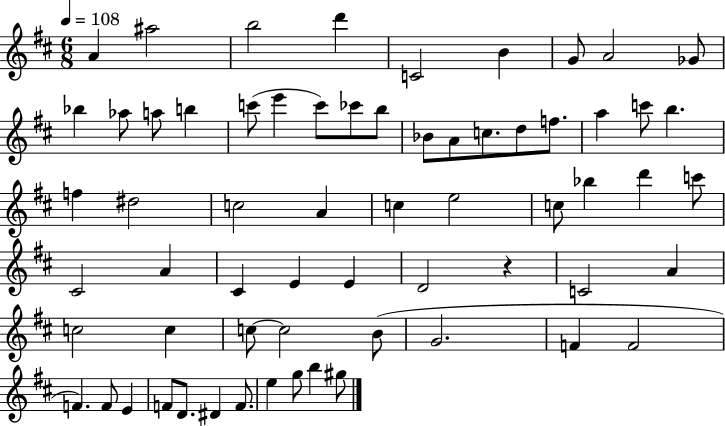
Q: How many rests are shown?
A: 1